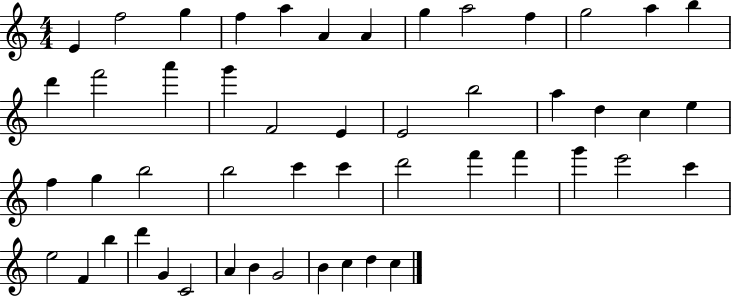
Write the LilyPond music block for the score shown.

{
  \clef treble
  \numericTimeSignature
  \time 4/4
  \key c \major
  e'4 f''2 g''4 | f''4 a''4 a'4 a'4 | g''4 a''2 f''4 | g''2 a''4 b''4 | \break d'''4 f'''2 a'''4 | g'''4 f'2 e'4 | e'2 b''2 | a''4 d''4 c''4 e''4 | \break f''4 g''4 b''2 | b''2 c'''4 c'''4 | d'''2 f'''4 f'''4 | g'''4 e'''2 c'''4 | \break e''2 f'4 b''4 | d'''4 g'4 c'2 | a'4 b'4 g'2 | b'4 c''4 d''4 c''4 | \break \bar "|."
}